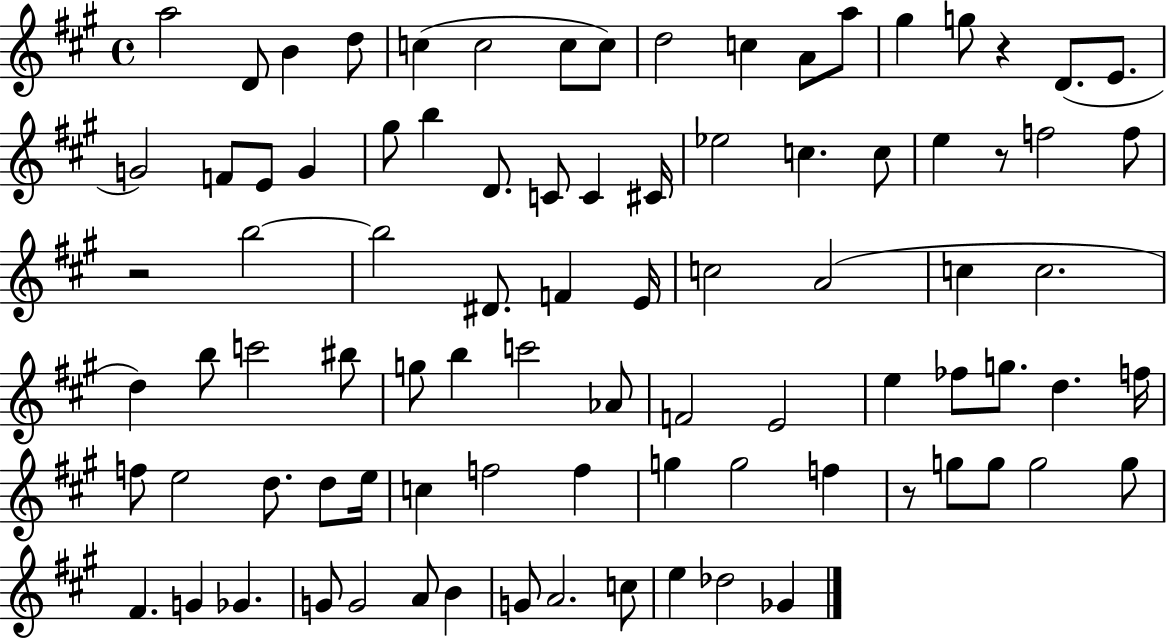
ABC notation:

X:1
T:
M:C
L:1/8
K:A
a4 D B2 d | (=c2 =c4 =c =c) | d4 =c2 A a | g2 =g z2 (D3/2 E3/2 |
=G4) =F E =G2 | g b2 D3/2 =C =C2 ^C/2 | _e4 =c3 =c | e2 z =f4 =f |
z4 b4- | b4 ^D3/2 =F2 E/2 | =c4 (A4 | =c2 =c6 |
d2) b =c'4 ^b | =g b2 =c'4 _A | =F4 E4 | e2 _f =g3/2 d3 =f/2 |
=f e4 d3/2 d e/2 | =c2 =f4 =f2 | =g2 =g4 =f2 | z =g =g =g4 =g |
F3 =G2 _G3 | =G =G4 A B2 | =G A6 =c | e2 _d4 _G2 |]